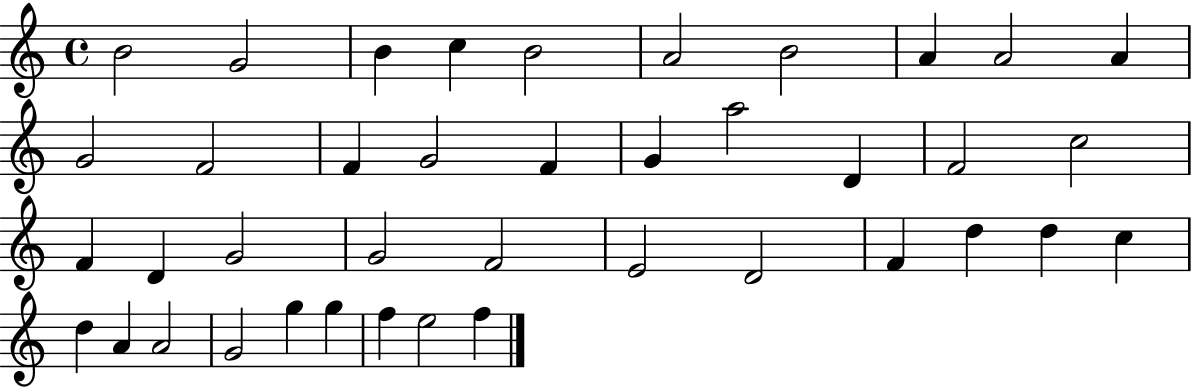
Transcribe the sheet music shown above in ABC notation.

X:1
T:
M:C
L:1/8
K:C
B4 G4 | B2 c2 B4 | A4 B4 | A2 A4 A2 |
G4 F4 | F2 G4 F2 | G2 a4 D2 | F4 c4 |
F2 D2 G4 | G4 F4 | E4 D4 | F2 d2 d2 c2 |
d2 A2 A4 | G4 g2 g2 | f2 e4 f2 |]